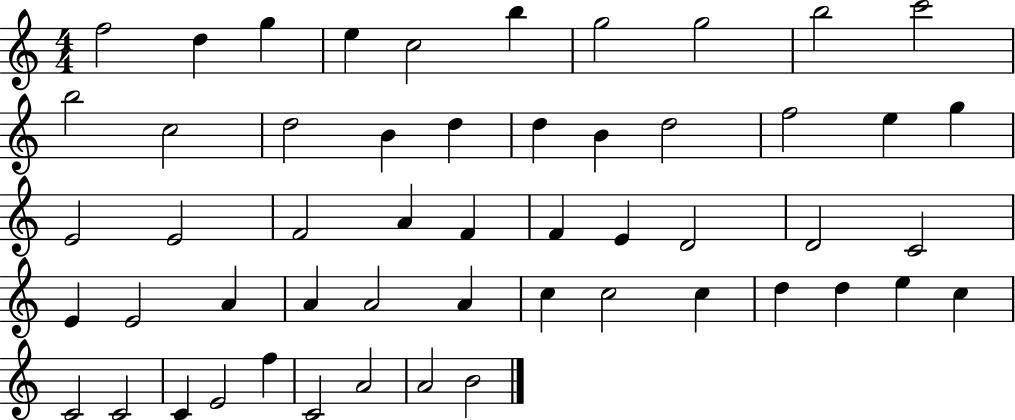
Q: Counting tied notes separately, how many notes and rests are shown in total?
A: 53